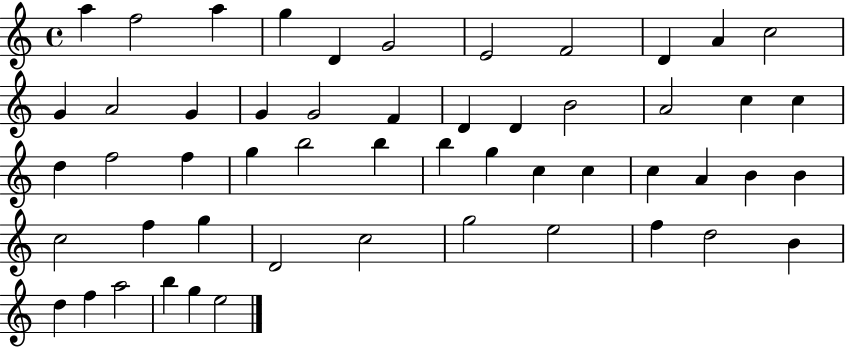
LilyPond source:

{
  \clef treble
  \time 4/4
  \defaultTimeSignature
  \key c \major
  a''4 f''2 a''4 | g''4 d'4 g'2 | e'2 f'2 | d'4 a'4 c''2 | \break g'4 a'2 g'4 | g'4 g'2 f'4 | d'4 d'4 b'2 | a'2 c''4 c''4 | \break d''4 f''2 f''4 | g''4 b''2 b''4 | b''4 g''4 c''4 c''4 | c''4 a'4 b'4 b'4 | \break c''2 f''4 g''4 | d'2 c''2 | g''2 e''2 | f''4 d''2 b'4 | \break d''4 f''4 a''2 | b''4 g''4 e''2 | \bar "|."
}